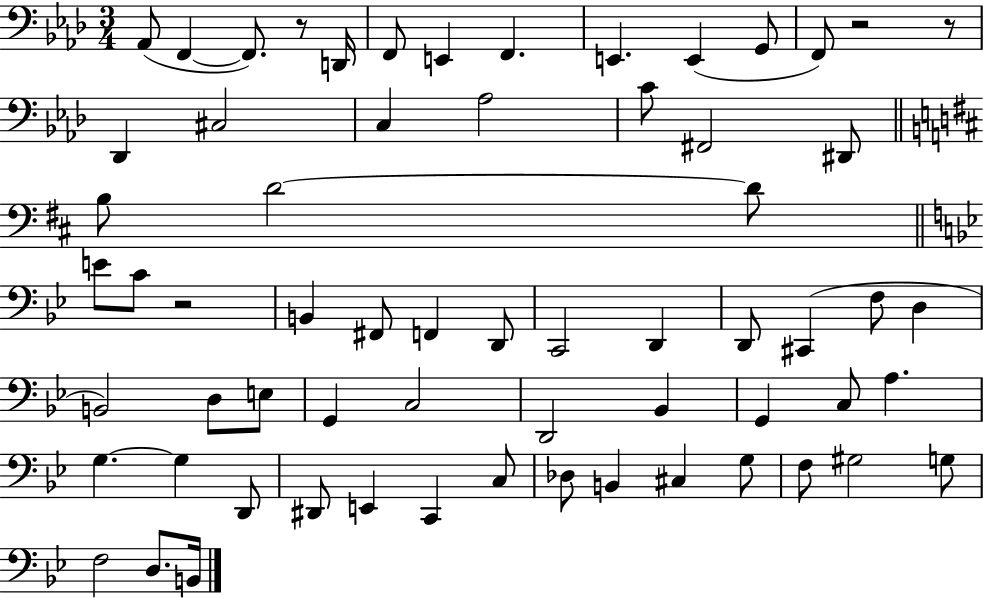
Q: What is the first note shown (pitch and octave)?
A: Ab2